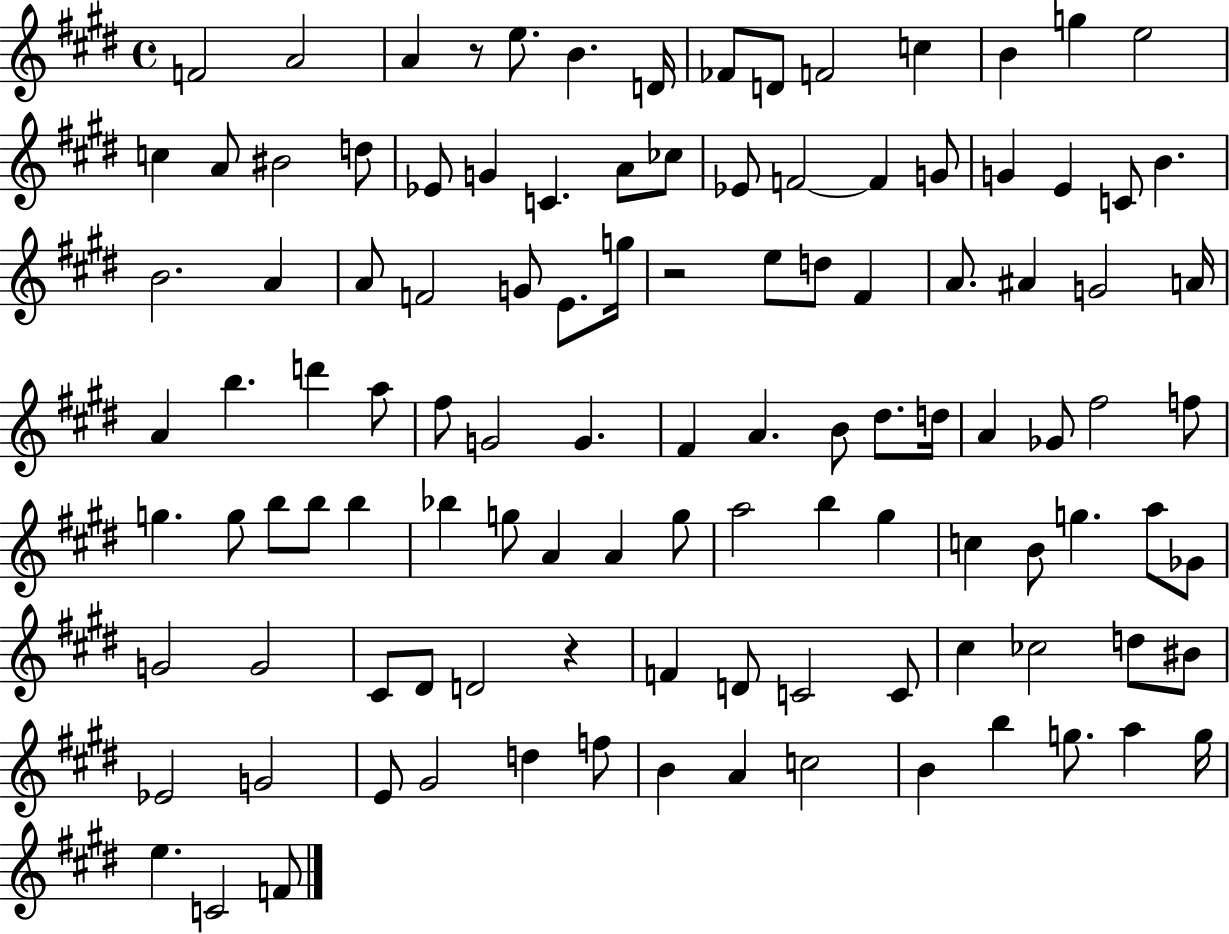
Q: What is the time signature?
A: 4/4